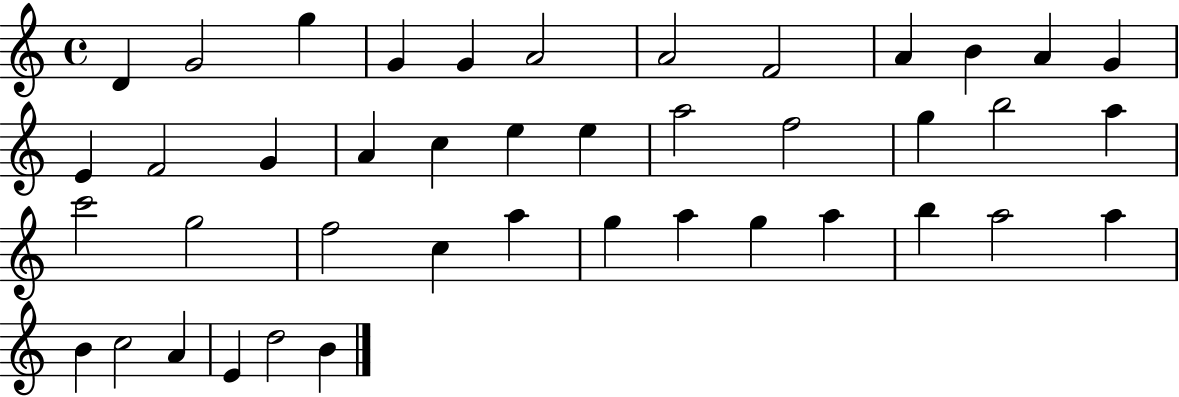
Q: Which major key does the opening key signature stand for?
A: C major